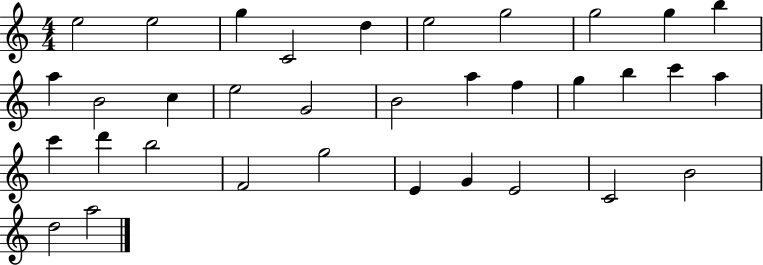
X:1
T:
M:4/4
L:1/8
K:C
e4 e4 | g2 C4 d2 | e4 g4 | g4 g2 b2 |
a2 B4 c2 | e4 G4 | B4 a2 f2 | g2 b2 c'2 a2 |
c'2 d'2 b4 | F4 g4 | E2 G2 E4 | C4 B4 |
d4 a4 |]